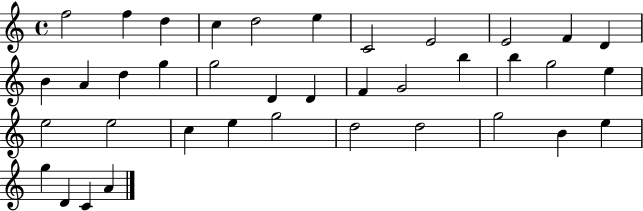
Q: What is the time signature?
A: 4/4